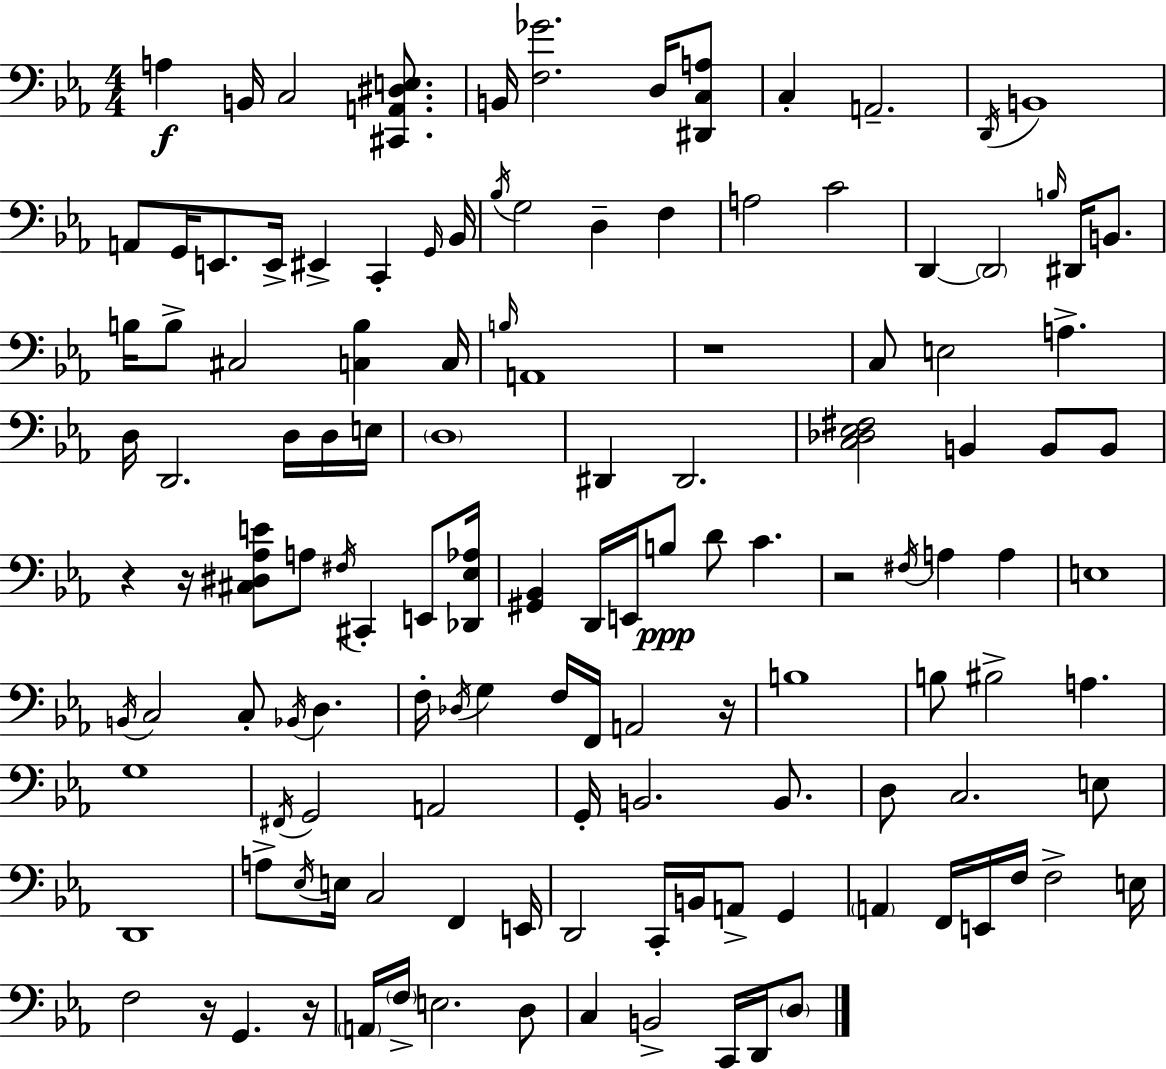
{
  \clef bass
  \numericTimeSignature
  \time 4/4
  \key ees \major
  a4\f b,16 c2 <cis, a, dis e>8. | b,16 <f ges'>2. d16 <dis, c a>8 | c4-. a,2.-- | \acciaccatura { d,16 } b,1 | \break a,8 g,16 e,8. e,16-> eis,4-> c,4-. \grace { g,16 } bes,16 | \acciaccatura { bes16 } g2 d4-- f4 | a2 c'2 | d,4~ \parenthesize d,2 \grace { b16 } dis,16 b,8. | \break b16 b8-> cis2 <c b>4 c16 | \grace { b16 } a,1 | r1 | c8 e2 a4.-> | \break d16 d,2. d16 d16 e16 | \parenthesize d1 | dis,4 dis,2. | <c des ees fis>2 b,4 b,8 b,8 | \break r4 r16 <cis dis aes e'>8 a8 \acciaccatura { fis16 } cis,4-. e,8 <des, ees aes>16 | <gis, bes,>4 d,16 e,16 b8\ppp d'8 c'4. | r2 \acciaccatura { fis16 } a4 a4 | e1 | \break \acciaccatura { b,16 } c2 c8-. \acciaccatura { bes,16 } d4. | f16-. \acciaccatura { des16 } g4 f16 f,16 a,2 r16 | b1 | b8 bis2-> a4. | \break g1 | \acciaccatura { fis,16 } g,2 a,2 | g,16-. b,2. b,8. | d8 c2. e8 | \break d,1 | a8-> \acciaccatura { ees16 } e16 c2 f,4 e,16 | d,2 c,16-. b,16 a,8-> g,4 | \parenthesize a,4 f,16 e,16 f16 f2-> e16 | \break f2 r16 g,4. r16 | \parenthesize a,16 \parenthesize f16-> e2. d8 | c4 b,2-> c,16 d,16 \parenthesize d8 | \bar "|."
}